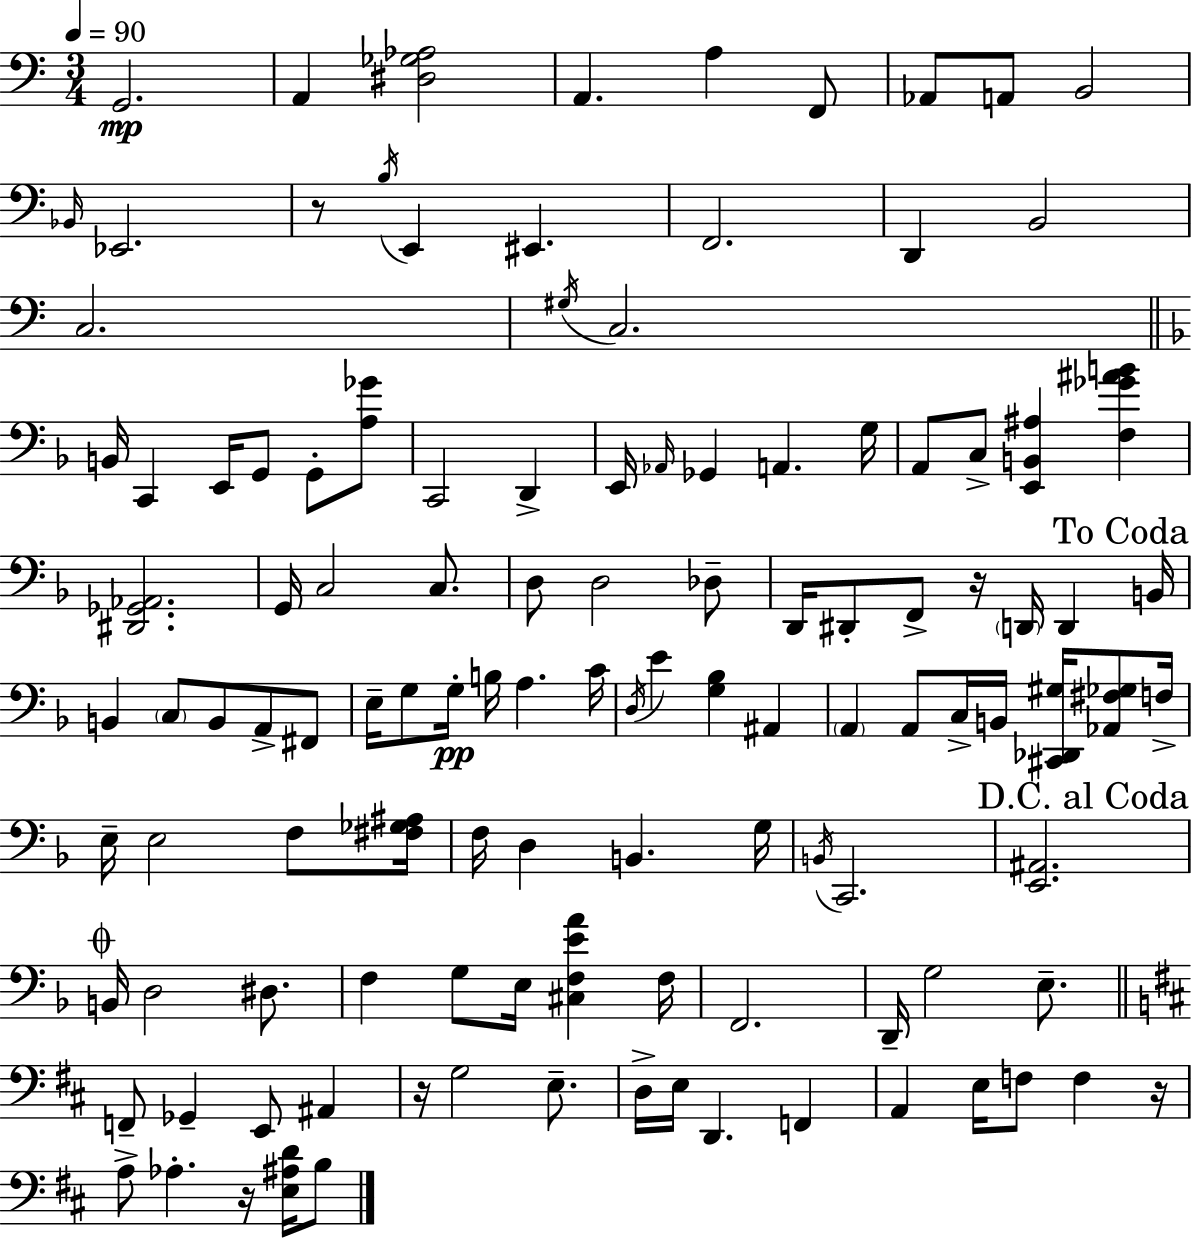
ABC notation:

X:1
T:
M:3/4
L:1/8
Q:1/4=90
K:Am clef=bass
!mp!G,,6 | A,,2 [^D,_G,_A,]4 | A,,3 A,2 F,, | _A,, =A,, B,,4 |
{_B,,/2} _E,,6 | z {/B,/2} E,,2 ^E,,3 | F,,6 | D,,2 B,,4 |
C,6 | {/^G,/2} C,6 ||
K:F clef=bass
=B,,/2 C,,2 E,,/2 G,, .G,, [A,_G] | C,,4 !accent!D,,2 | E,,/2 {_A,,/2} _G,,2 =A,,3 =G,/2 | A,, !accent!C, [E,,=B,,^A,]2 [F,_G^A=B]2 |
[^D,,_G,,_A,,]6 | G,,/2 C,4 C,3/2 | D, D,4 !tenuto!_D, | D,,/2 .^D,, !accent!F,, z/2 =D,,/2 =D,,2 =B,,/2 "^To Coda"|
=B,,2 C, =B,, !accent!A,, ^F,, | !tenuto!E,/2 G, !pp!.G,/2 =B,/2 A,3 C/2 | {/D,/2} E2 [G,B,]2 ^A,,2 | A,,2 A,, !accent!C,/2 =B,,/2 [^C,,_D,,^G,]/2 [_A,,^F,_G,] !accent!=F,/2 |
!tenuto!E,/2 E,4 F, [^F,_G,^A,]/2 | F,/2 D,2 =B,,3 G,/2 | {/=B,,/2} C,,6 | [E,,^A,,]6 "^D.C. al Coda"|
!coda!=B,,/2 D,4 ^D,3/2 | F,2 G, E,/2 [^C,F,EA]2 F,/2 | F,,6 | !tenuto!D,,/2 G,4 !tenuto!E,3/2 ||
K:D clef=bass
!tenuto!=F,, !tenuto!_G,,2 E,, ^A,,2 | z/2 G,4 !tenuto!E,3/2 | !accent!D,/2 E,/2 D,,3 =F,,2 | A,,2 E,/2 =F, =F,2 z/2 |
!accent!A, ._A,3 z/2 [E,^A,D]/2 B, |]